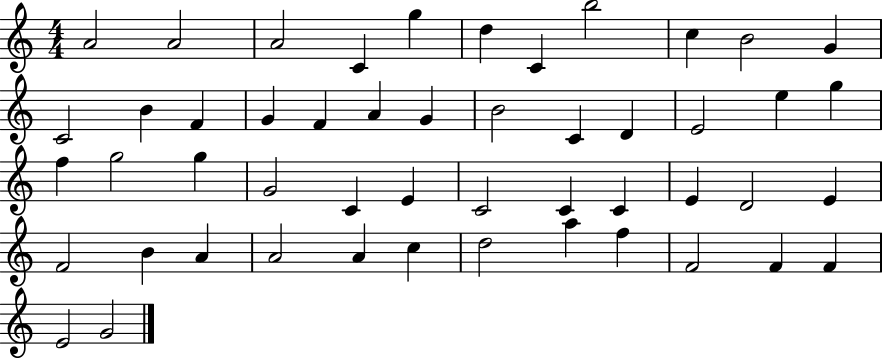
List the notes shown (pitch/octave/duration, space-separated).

A4/h A4/h A4/h C4/q G5/q D5/q C4/q B5/h C5/q B4/h G4/q C4/h B4/q F4/q G4/q F4/q A4/q G4/q B4/h C4/q D4/q E4/h E5/q G5/q F5/q G5/h G5/q G4/h C4/q E4/q C4/h C4/q C4/q E4/q D4/h E4/q F4/h B4/q A4/q A4/h A4/q C5/q D5/h A5/q F5/q F4/h F4/q F4/q E4/h G4/h